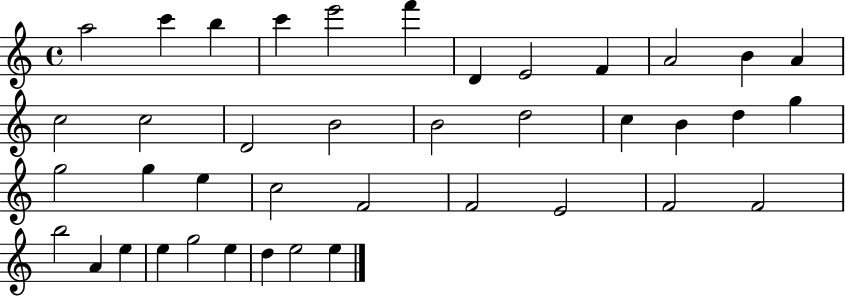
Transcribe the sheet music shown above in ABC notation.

X:1
T:
M:C
L:1/8
K:C
a4 c'2 b2 | c'2 e'4 f'2 | D2 E4 F2 | A4 B2 A2 |
c4 c4 | D4 B4 | B4 d4 | c2 B2 d2 g2 |
g4 g2 e2 | c4 F4 | F4 E4 | F4 F4 |
b4 A2 e2 | e2 g4 e2 | d2 e4 e2 |]